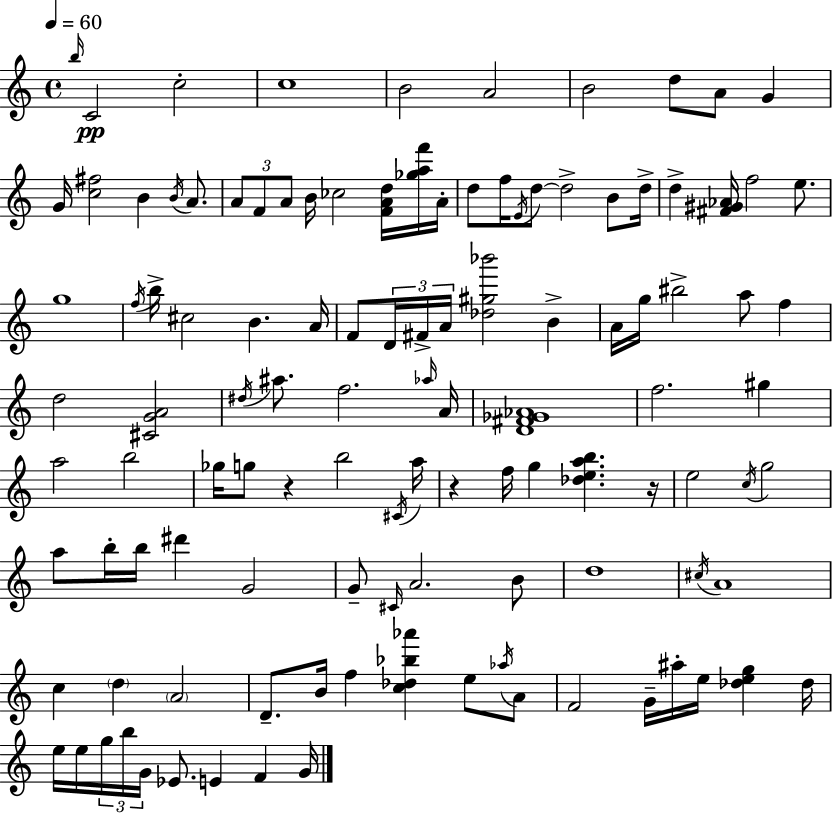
X:1
T:
M:C
L:1/8
Q:1/4=60
K:Am
{b/2} !pp!C4 .c4 | c8 | B4 A4 | B4 d A G2 |
G/2 [c^f]4 B2 {/B/2} A3/2 | (3A F A B/2 _c4 [FAd]/2 [_gaf']/2 .A/2 | d f/2 {/E/2} d- !accent!d4 B !accent!d/2 | !accent!d2 [^F^G_A]/2 =f4 e3/2 |
g8 | {/f/2} !accent!b/2 ^c4 B3 A/2 | F (3D/2 !accent!^F/2 A/2 [_d^g_b']4 !accent!=B2 | A/2 g/2 !accent!^b4 a f2 |
d4 [^CGA]4 | {/^d/2} ^a3/2 f6 {_a/2} =A/2 | [D^F_G_A]8 | f6 ^g2 |
a4 b4 | _g/2 =g z2 b4 {/^C/2} a/2 | z2 f/2 g2 [_deab]3 z/2 | e4 {/c/2} g4 |
a .b/2 b/2 ^d'2 G4 | !tenuto!G {^C/2} A6 B | d8 | {/^c/2} A8 |
c2 d2 A4 | !tenuto!D3/2 B/2 f2 [c_d_b_a']2 e {/_a/2} =A | F4 !tenuto!G/2 .^a/2 e/2 [_deg]2 _d/2 | e/2 e/2 (3g/2 b/2 G/2 _E3/2 =E2 F2 G/2 |]